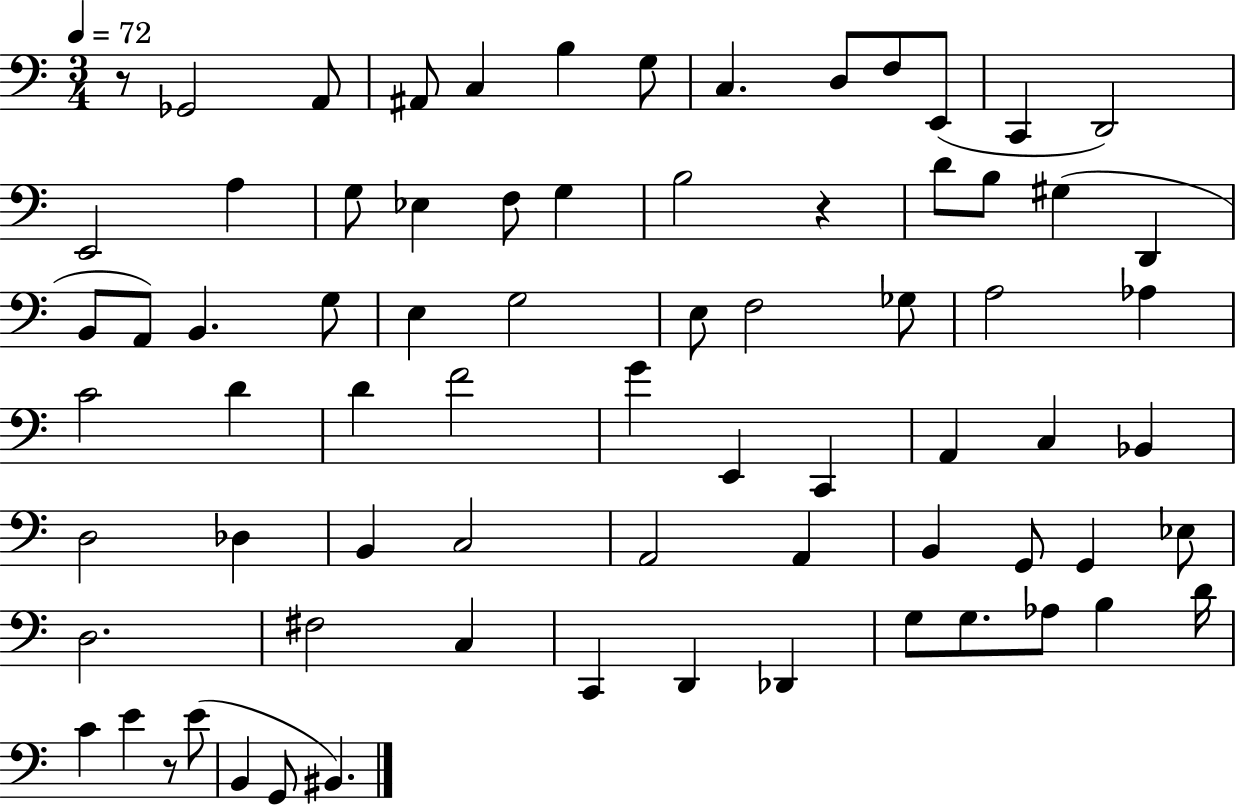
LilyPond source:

{
  \clef bass
  \numericTimeSignature
  \time 3/4
  \key c \major
  \tempo 4 = 72
  r8 ges,2 a,8 | ais,8 c4 b4 g8 | c4. d8 f8 e,8( | c,4 d,2) | \break e,2 a4 | g8 ees4 f8 g4 | b2 r4 | d'8 b8 gis4( d,4 | \break b,8 a,8) b,4. g8 | e4 g2 | e8 f2 ges8 | a2 aes4 | \break c'2 d'4 | d'4 f'2 | g'4 e,4 c,4 | a,4 c4 bes,4 | \break d2 des4 | b,4 c2 | a,2 a,4 | b,4 g,8 g,4 ees8 | \break d2. | fis2 c4 | c,4 d,4 des,4 | g8 g8. aes8 b4 d'16 | \break c'4 e'4 r8 e'8( | b,4 g,8 bis,4.) | \bar "|."
}